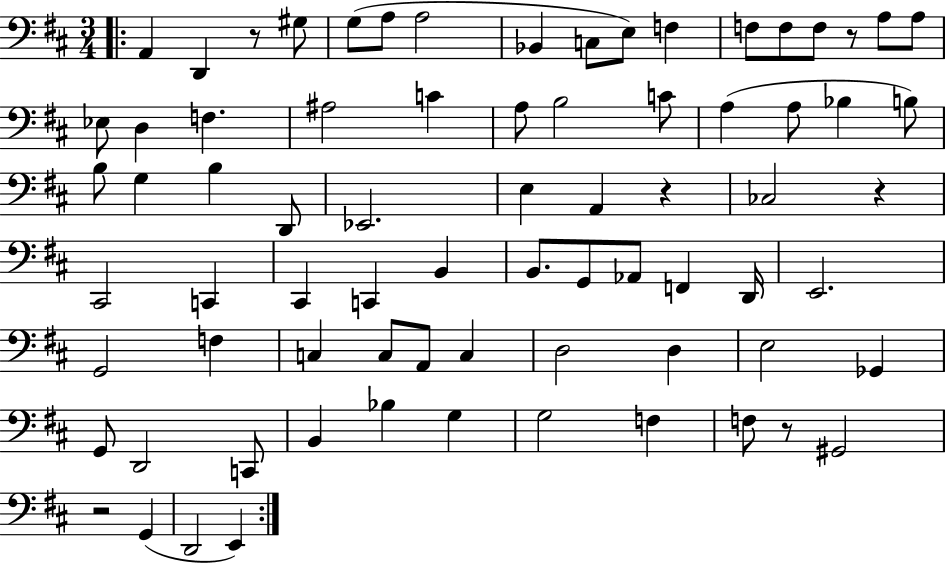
A2/q D2/q R/e G#3/e G3/e A3/e A3/h Bb2/q C3/e E3/e F3/q F3/e F3/e F3/e R/e A3/e A3/e Eb3/e D3/q F3/q. A#3/h C4/q A3/e B3/h C4/e A3/q A3/e Bb3/q B3/e B3/e G3/q B3/q D2/e Eb2/h. E3/q A2/q R/q Cb3/h R/q C#2/h C2/q C#2/q C2/q B2/q B2/e. G2/e Ab2/e F2/q D2/s E2/h. G2/h F3/q C3/q C3/e A2/e C3/q D3/h D3/q E3/h Gb2/q G2/e D2/h C2/e B2/q Bb3/q G3/q G3/h F3/q F3/e R/e G#2/h R/h G2/q D2/h E2/q